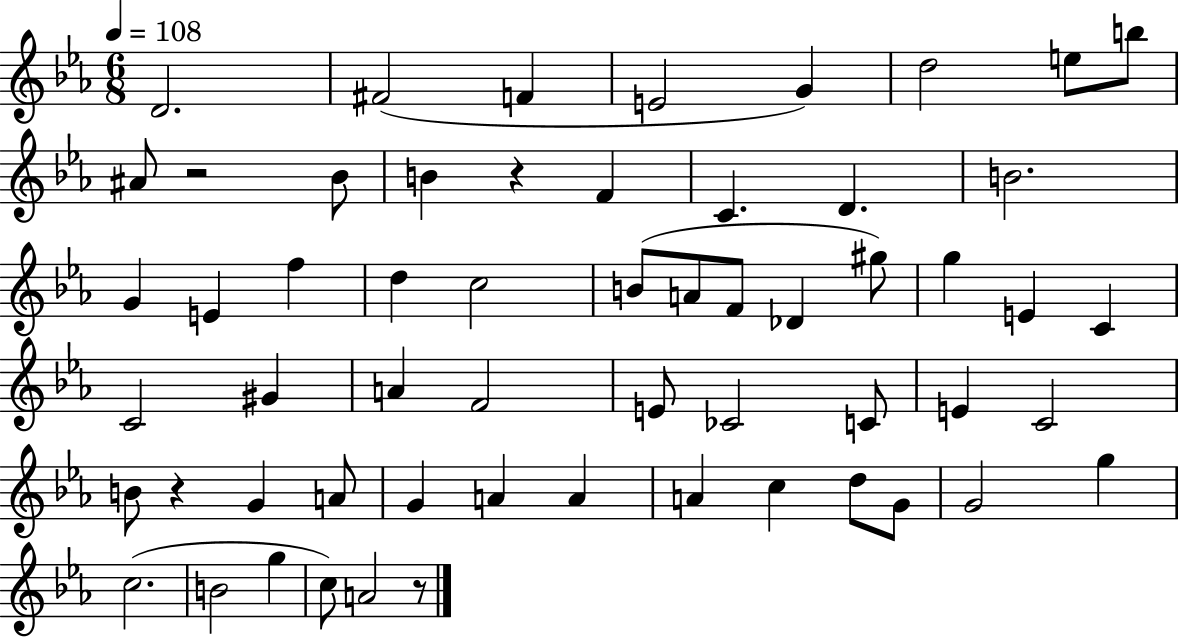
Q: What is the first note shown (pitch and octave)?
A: D4